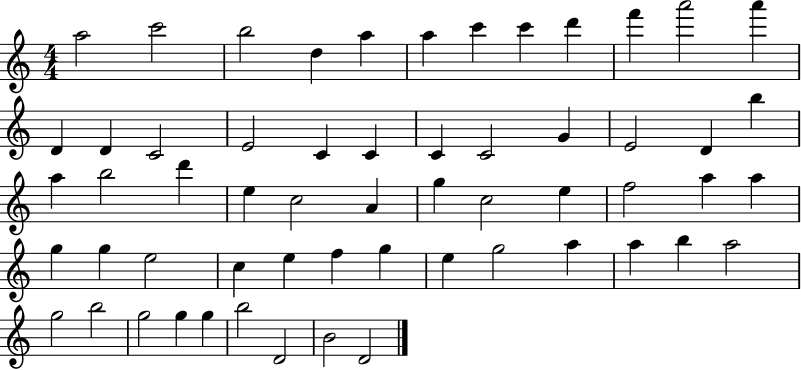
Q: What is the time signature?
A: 4/4